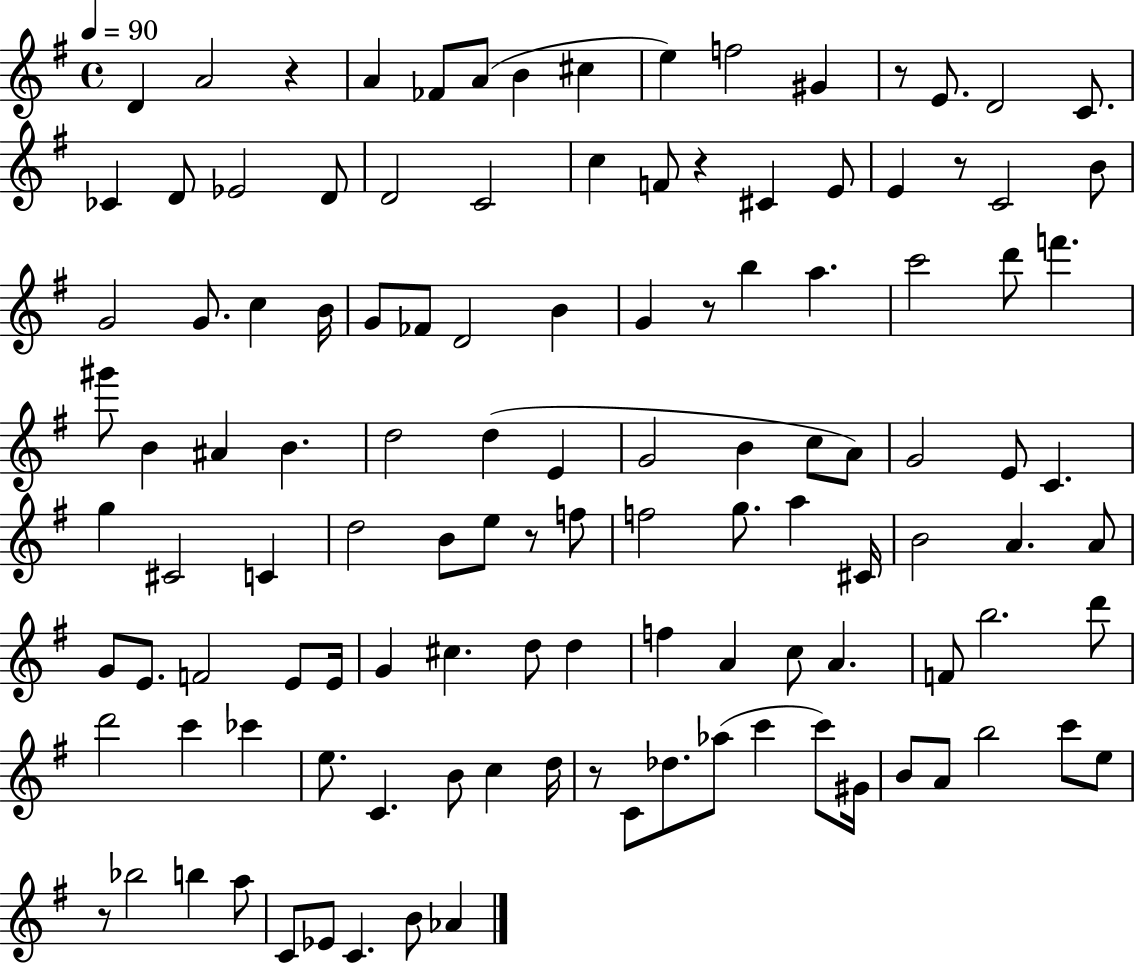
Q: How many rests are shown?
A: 8